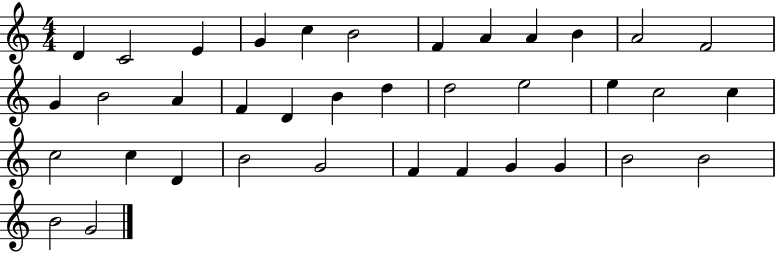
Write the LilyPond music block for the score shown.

{
  \clef treble
  \numericTimeSignature
  \time 4/4
  \key c \major
  d'4 c'2 e'4 | g'4 c''4 b'2 | f'4 a'4 a'4 b'4 | a'2 f'2 | \break g'4 b'2 a'4 | f'4 d'4 b'4 d''4 | d''2 e''2 | e''4 c''2 c''4 | \break c''2 c''4 d'4 | b'2 g'2 | f'4 f'4 g'4 g'4 | b'2 b'2 | \break b'2 g'2 | \bar "|."
}